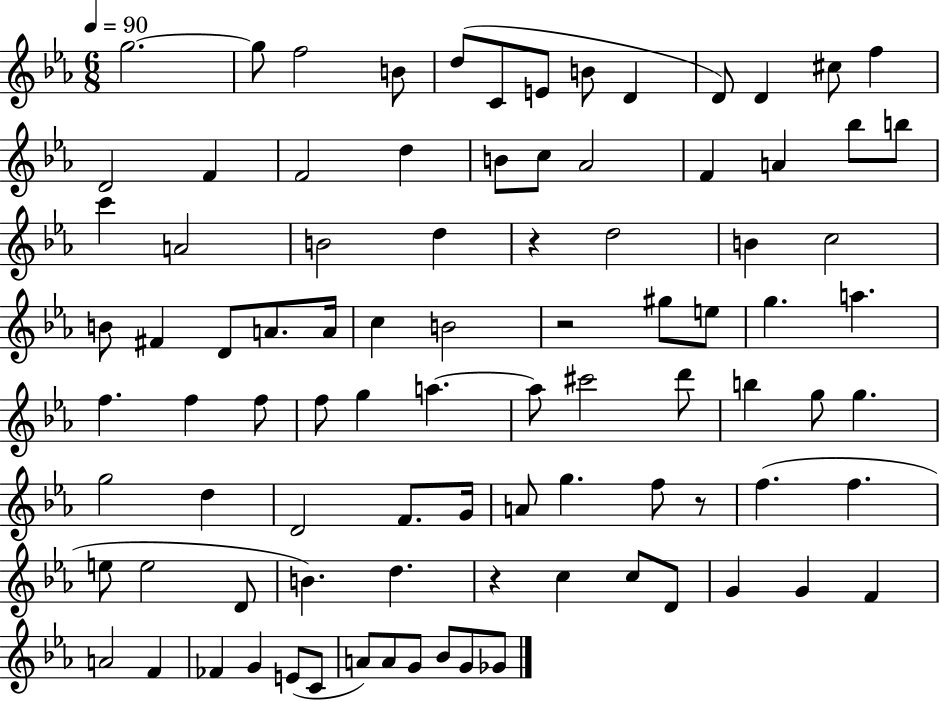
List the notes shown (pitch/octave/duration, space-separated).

G5/h. G5/e F5/h B4/e D5/e C4/e E4/e B4/e D4/q D4/e D4/q C#5/e F5/q D4/h F4/q F4/h D5/q B4/e C5/e Ab4/h F4/q A4/q Bb5/e B5/e C6/q A4/h B4/h D5/q R/q D5/h B4/q C5/h B4/e F#4/q D4/e A4/e. A4/s C5/q B4/h R/h G#5/e E5/e G5/q. A5/q. F5/q. F5/q F5/e F5/e G5/q A5/q. A5/e C#6/h D6/e B5/q G5/e G5/q. G5/h D5/q D4/h F4/e. G4/s A4/e G5/q. F5/e R/e F5/q. F5/q. E5/e E5/h D4/e B4/q. D5/q. R/q C5/q C5/e D4/e G4/q G4/q F4/q A4/h F4/q Fb4/q G4/q E4/e C4/e A4/e A4/e G4/e Bb4/e G4/e Gb4/e